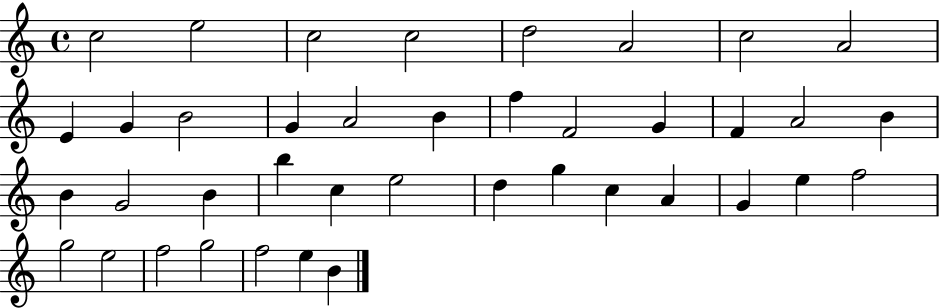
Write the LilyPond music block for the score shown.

{
  \clef treble
  \time 4/4
  \defaultTimeSignature
  \key c \major
  c''2 e''2 | c''2 c''2 | d''2 a'2 | c''2 a'2 | \break e'4 g'4 b'2 | g'4 a'2 b'4 | f''4 f'2 g'4 | f'4 a'2 b'4 | \break b'4 g'2 b'4 | b''4 c''4 e''2 | d''4 g''4 c''4 a'4 | g'4 e''4 f''2 | \break g''2 e''2 | f''2 g''2 | f''2 e''4 b'4 | \bar "|."
}